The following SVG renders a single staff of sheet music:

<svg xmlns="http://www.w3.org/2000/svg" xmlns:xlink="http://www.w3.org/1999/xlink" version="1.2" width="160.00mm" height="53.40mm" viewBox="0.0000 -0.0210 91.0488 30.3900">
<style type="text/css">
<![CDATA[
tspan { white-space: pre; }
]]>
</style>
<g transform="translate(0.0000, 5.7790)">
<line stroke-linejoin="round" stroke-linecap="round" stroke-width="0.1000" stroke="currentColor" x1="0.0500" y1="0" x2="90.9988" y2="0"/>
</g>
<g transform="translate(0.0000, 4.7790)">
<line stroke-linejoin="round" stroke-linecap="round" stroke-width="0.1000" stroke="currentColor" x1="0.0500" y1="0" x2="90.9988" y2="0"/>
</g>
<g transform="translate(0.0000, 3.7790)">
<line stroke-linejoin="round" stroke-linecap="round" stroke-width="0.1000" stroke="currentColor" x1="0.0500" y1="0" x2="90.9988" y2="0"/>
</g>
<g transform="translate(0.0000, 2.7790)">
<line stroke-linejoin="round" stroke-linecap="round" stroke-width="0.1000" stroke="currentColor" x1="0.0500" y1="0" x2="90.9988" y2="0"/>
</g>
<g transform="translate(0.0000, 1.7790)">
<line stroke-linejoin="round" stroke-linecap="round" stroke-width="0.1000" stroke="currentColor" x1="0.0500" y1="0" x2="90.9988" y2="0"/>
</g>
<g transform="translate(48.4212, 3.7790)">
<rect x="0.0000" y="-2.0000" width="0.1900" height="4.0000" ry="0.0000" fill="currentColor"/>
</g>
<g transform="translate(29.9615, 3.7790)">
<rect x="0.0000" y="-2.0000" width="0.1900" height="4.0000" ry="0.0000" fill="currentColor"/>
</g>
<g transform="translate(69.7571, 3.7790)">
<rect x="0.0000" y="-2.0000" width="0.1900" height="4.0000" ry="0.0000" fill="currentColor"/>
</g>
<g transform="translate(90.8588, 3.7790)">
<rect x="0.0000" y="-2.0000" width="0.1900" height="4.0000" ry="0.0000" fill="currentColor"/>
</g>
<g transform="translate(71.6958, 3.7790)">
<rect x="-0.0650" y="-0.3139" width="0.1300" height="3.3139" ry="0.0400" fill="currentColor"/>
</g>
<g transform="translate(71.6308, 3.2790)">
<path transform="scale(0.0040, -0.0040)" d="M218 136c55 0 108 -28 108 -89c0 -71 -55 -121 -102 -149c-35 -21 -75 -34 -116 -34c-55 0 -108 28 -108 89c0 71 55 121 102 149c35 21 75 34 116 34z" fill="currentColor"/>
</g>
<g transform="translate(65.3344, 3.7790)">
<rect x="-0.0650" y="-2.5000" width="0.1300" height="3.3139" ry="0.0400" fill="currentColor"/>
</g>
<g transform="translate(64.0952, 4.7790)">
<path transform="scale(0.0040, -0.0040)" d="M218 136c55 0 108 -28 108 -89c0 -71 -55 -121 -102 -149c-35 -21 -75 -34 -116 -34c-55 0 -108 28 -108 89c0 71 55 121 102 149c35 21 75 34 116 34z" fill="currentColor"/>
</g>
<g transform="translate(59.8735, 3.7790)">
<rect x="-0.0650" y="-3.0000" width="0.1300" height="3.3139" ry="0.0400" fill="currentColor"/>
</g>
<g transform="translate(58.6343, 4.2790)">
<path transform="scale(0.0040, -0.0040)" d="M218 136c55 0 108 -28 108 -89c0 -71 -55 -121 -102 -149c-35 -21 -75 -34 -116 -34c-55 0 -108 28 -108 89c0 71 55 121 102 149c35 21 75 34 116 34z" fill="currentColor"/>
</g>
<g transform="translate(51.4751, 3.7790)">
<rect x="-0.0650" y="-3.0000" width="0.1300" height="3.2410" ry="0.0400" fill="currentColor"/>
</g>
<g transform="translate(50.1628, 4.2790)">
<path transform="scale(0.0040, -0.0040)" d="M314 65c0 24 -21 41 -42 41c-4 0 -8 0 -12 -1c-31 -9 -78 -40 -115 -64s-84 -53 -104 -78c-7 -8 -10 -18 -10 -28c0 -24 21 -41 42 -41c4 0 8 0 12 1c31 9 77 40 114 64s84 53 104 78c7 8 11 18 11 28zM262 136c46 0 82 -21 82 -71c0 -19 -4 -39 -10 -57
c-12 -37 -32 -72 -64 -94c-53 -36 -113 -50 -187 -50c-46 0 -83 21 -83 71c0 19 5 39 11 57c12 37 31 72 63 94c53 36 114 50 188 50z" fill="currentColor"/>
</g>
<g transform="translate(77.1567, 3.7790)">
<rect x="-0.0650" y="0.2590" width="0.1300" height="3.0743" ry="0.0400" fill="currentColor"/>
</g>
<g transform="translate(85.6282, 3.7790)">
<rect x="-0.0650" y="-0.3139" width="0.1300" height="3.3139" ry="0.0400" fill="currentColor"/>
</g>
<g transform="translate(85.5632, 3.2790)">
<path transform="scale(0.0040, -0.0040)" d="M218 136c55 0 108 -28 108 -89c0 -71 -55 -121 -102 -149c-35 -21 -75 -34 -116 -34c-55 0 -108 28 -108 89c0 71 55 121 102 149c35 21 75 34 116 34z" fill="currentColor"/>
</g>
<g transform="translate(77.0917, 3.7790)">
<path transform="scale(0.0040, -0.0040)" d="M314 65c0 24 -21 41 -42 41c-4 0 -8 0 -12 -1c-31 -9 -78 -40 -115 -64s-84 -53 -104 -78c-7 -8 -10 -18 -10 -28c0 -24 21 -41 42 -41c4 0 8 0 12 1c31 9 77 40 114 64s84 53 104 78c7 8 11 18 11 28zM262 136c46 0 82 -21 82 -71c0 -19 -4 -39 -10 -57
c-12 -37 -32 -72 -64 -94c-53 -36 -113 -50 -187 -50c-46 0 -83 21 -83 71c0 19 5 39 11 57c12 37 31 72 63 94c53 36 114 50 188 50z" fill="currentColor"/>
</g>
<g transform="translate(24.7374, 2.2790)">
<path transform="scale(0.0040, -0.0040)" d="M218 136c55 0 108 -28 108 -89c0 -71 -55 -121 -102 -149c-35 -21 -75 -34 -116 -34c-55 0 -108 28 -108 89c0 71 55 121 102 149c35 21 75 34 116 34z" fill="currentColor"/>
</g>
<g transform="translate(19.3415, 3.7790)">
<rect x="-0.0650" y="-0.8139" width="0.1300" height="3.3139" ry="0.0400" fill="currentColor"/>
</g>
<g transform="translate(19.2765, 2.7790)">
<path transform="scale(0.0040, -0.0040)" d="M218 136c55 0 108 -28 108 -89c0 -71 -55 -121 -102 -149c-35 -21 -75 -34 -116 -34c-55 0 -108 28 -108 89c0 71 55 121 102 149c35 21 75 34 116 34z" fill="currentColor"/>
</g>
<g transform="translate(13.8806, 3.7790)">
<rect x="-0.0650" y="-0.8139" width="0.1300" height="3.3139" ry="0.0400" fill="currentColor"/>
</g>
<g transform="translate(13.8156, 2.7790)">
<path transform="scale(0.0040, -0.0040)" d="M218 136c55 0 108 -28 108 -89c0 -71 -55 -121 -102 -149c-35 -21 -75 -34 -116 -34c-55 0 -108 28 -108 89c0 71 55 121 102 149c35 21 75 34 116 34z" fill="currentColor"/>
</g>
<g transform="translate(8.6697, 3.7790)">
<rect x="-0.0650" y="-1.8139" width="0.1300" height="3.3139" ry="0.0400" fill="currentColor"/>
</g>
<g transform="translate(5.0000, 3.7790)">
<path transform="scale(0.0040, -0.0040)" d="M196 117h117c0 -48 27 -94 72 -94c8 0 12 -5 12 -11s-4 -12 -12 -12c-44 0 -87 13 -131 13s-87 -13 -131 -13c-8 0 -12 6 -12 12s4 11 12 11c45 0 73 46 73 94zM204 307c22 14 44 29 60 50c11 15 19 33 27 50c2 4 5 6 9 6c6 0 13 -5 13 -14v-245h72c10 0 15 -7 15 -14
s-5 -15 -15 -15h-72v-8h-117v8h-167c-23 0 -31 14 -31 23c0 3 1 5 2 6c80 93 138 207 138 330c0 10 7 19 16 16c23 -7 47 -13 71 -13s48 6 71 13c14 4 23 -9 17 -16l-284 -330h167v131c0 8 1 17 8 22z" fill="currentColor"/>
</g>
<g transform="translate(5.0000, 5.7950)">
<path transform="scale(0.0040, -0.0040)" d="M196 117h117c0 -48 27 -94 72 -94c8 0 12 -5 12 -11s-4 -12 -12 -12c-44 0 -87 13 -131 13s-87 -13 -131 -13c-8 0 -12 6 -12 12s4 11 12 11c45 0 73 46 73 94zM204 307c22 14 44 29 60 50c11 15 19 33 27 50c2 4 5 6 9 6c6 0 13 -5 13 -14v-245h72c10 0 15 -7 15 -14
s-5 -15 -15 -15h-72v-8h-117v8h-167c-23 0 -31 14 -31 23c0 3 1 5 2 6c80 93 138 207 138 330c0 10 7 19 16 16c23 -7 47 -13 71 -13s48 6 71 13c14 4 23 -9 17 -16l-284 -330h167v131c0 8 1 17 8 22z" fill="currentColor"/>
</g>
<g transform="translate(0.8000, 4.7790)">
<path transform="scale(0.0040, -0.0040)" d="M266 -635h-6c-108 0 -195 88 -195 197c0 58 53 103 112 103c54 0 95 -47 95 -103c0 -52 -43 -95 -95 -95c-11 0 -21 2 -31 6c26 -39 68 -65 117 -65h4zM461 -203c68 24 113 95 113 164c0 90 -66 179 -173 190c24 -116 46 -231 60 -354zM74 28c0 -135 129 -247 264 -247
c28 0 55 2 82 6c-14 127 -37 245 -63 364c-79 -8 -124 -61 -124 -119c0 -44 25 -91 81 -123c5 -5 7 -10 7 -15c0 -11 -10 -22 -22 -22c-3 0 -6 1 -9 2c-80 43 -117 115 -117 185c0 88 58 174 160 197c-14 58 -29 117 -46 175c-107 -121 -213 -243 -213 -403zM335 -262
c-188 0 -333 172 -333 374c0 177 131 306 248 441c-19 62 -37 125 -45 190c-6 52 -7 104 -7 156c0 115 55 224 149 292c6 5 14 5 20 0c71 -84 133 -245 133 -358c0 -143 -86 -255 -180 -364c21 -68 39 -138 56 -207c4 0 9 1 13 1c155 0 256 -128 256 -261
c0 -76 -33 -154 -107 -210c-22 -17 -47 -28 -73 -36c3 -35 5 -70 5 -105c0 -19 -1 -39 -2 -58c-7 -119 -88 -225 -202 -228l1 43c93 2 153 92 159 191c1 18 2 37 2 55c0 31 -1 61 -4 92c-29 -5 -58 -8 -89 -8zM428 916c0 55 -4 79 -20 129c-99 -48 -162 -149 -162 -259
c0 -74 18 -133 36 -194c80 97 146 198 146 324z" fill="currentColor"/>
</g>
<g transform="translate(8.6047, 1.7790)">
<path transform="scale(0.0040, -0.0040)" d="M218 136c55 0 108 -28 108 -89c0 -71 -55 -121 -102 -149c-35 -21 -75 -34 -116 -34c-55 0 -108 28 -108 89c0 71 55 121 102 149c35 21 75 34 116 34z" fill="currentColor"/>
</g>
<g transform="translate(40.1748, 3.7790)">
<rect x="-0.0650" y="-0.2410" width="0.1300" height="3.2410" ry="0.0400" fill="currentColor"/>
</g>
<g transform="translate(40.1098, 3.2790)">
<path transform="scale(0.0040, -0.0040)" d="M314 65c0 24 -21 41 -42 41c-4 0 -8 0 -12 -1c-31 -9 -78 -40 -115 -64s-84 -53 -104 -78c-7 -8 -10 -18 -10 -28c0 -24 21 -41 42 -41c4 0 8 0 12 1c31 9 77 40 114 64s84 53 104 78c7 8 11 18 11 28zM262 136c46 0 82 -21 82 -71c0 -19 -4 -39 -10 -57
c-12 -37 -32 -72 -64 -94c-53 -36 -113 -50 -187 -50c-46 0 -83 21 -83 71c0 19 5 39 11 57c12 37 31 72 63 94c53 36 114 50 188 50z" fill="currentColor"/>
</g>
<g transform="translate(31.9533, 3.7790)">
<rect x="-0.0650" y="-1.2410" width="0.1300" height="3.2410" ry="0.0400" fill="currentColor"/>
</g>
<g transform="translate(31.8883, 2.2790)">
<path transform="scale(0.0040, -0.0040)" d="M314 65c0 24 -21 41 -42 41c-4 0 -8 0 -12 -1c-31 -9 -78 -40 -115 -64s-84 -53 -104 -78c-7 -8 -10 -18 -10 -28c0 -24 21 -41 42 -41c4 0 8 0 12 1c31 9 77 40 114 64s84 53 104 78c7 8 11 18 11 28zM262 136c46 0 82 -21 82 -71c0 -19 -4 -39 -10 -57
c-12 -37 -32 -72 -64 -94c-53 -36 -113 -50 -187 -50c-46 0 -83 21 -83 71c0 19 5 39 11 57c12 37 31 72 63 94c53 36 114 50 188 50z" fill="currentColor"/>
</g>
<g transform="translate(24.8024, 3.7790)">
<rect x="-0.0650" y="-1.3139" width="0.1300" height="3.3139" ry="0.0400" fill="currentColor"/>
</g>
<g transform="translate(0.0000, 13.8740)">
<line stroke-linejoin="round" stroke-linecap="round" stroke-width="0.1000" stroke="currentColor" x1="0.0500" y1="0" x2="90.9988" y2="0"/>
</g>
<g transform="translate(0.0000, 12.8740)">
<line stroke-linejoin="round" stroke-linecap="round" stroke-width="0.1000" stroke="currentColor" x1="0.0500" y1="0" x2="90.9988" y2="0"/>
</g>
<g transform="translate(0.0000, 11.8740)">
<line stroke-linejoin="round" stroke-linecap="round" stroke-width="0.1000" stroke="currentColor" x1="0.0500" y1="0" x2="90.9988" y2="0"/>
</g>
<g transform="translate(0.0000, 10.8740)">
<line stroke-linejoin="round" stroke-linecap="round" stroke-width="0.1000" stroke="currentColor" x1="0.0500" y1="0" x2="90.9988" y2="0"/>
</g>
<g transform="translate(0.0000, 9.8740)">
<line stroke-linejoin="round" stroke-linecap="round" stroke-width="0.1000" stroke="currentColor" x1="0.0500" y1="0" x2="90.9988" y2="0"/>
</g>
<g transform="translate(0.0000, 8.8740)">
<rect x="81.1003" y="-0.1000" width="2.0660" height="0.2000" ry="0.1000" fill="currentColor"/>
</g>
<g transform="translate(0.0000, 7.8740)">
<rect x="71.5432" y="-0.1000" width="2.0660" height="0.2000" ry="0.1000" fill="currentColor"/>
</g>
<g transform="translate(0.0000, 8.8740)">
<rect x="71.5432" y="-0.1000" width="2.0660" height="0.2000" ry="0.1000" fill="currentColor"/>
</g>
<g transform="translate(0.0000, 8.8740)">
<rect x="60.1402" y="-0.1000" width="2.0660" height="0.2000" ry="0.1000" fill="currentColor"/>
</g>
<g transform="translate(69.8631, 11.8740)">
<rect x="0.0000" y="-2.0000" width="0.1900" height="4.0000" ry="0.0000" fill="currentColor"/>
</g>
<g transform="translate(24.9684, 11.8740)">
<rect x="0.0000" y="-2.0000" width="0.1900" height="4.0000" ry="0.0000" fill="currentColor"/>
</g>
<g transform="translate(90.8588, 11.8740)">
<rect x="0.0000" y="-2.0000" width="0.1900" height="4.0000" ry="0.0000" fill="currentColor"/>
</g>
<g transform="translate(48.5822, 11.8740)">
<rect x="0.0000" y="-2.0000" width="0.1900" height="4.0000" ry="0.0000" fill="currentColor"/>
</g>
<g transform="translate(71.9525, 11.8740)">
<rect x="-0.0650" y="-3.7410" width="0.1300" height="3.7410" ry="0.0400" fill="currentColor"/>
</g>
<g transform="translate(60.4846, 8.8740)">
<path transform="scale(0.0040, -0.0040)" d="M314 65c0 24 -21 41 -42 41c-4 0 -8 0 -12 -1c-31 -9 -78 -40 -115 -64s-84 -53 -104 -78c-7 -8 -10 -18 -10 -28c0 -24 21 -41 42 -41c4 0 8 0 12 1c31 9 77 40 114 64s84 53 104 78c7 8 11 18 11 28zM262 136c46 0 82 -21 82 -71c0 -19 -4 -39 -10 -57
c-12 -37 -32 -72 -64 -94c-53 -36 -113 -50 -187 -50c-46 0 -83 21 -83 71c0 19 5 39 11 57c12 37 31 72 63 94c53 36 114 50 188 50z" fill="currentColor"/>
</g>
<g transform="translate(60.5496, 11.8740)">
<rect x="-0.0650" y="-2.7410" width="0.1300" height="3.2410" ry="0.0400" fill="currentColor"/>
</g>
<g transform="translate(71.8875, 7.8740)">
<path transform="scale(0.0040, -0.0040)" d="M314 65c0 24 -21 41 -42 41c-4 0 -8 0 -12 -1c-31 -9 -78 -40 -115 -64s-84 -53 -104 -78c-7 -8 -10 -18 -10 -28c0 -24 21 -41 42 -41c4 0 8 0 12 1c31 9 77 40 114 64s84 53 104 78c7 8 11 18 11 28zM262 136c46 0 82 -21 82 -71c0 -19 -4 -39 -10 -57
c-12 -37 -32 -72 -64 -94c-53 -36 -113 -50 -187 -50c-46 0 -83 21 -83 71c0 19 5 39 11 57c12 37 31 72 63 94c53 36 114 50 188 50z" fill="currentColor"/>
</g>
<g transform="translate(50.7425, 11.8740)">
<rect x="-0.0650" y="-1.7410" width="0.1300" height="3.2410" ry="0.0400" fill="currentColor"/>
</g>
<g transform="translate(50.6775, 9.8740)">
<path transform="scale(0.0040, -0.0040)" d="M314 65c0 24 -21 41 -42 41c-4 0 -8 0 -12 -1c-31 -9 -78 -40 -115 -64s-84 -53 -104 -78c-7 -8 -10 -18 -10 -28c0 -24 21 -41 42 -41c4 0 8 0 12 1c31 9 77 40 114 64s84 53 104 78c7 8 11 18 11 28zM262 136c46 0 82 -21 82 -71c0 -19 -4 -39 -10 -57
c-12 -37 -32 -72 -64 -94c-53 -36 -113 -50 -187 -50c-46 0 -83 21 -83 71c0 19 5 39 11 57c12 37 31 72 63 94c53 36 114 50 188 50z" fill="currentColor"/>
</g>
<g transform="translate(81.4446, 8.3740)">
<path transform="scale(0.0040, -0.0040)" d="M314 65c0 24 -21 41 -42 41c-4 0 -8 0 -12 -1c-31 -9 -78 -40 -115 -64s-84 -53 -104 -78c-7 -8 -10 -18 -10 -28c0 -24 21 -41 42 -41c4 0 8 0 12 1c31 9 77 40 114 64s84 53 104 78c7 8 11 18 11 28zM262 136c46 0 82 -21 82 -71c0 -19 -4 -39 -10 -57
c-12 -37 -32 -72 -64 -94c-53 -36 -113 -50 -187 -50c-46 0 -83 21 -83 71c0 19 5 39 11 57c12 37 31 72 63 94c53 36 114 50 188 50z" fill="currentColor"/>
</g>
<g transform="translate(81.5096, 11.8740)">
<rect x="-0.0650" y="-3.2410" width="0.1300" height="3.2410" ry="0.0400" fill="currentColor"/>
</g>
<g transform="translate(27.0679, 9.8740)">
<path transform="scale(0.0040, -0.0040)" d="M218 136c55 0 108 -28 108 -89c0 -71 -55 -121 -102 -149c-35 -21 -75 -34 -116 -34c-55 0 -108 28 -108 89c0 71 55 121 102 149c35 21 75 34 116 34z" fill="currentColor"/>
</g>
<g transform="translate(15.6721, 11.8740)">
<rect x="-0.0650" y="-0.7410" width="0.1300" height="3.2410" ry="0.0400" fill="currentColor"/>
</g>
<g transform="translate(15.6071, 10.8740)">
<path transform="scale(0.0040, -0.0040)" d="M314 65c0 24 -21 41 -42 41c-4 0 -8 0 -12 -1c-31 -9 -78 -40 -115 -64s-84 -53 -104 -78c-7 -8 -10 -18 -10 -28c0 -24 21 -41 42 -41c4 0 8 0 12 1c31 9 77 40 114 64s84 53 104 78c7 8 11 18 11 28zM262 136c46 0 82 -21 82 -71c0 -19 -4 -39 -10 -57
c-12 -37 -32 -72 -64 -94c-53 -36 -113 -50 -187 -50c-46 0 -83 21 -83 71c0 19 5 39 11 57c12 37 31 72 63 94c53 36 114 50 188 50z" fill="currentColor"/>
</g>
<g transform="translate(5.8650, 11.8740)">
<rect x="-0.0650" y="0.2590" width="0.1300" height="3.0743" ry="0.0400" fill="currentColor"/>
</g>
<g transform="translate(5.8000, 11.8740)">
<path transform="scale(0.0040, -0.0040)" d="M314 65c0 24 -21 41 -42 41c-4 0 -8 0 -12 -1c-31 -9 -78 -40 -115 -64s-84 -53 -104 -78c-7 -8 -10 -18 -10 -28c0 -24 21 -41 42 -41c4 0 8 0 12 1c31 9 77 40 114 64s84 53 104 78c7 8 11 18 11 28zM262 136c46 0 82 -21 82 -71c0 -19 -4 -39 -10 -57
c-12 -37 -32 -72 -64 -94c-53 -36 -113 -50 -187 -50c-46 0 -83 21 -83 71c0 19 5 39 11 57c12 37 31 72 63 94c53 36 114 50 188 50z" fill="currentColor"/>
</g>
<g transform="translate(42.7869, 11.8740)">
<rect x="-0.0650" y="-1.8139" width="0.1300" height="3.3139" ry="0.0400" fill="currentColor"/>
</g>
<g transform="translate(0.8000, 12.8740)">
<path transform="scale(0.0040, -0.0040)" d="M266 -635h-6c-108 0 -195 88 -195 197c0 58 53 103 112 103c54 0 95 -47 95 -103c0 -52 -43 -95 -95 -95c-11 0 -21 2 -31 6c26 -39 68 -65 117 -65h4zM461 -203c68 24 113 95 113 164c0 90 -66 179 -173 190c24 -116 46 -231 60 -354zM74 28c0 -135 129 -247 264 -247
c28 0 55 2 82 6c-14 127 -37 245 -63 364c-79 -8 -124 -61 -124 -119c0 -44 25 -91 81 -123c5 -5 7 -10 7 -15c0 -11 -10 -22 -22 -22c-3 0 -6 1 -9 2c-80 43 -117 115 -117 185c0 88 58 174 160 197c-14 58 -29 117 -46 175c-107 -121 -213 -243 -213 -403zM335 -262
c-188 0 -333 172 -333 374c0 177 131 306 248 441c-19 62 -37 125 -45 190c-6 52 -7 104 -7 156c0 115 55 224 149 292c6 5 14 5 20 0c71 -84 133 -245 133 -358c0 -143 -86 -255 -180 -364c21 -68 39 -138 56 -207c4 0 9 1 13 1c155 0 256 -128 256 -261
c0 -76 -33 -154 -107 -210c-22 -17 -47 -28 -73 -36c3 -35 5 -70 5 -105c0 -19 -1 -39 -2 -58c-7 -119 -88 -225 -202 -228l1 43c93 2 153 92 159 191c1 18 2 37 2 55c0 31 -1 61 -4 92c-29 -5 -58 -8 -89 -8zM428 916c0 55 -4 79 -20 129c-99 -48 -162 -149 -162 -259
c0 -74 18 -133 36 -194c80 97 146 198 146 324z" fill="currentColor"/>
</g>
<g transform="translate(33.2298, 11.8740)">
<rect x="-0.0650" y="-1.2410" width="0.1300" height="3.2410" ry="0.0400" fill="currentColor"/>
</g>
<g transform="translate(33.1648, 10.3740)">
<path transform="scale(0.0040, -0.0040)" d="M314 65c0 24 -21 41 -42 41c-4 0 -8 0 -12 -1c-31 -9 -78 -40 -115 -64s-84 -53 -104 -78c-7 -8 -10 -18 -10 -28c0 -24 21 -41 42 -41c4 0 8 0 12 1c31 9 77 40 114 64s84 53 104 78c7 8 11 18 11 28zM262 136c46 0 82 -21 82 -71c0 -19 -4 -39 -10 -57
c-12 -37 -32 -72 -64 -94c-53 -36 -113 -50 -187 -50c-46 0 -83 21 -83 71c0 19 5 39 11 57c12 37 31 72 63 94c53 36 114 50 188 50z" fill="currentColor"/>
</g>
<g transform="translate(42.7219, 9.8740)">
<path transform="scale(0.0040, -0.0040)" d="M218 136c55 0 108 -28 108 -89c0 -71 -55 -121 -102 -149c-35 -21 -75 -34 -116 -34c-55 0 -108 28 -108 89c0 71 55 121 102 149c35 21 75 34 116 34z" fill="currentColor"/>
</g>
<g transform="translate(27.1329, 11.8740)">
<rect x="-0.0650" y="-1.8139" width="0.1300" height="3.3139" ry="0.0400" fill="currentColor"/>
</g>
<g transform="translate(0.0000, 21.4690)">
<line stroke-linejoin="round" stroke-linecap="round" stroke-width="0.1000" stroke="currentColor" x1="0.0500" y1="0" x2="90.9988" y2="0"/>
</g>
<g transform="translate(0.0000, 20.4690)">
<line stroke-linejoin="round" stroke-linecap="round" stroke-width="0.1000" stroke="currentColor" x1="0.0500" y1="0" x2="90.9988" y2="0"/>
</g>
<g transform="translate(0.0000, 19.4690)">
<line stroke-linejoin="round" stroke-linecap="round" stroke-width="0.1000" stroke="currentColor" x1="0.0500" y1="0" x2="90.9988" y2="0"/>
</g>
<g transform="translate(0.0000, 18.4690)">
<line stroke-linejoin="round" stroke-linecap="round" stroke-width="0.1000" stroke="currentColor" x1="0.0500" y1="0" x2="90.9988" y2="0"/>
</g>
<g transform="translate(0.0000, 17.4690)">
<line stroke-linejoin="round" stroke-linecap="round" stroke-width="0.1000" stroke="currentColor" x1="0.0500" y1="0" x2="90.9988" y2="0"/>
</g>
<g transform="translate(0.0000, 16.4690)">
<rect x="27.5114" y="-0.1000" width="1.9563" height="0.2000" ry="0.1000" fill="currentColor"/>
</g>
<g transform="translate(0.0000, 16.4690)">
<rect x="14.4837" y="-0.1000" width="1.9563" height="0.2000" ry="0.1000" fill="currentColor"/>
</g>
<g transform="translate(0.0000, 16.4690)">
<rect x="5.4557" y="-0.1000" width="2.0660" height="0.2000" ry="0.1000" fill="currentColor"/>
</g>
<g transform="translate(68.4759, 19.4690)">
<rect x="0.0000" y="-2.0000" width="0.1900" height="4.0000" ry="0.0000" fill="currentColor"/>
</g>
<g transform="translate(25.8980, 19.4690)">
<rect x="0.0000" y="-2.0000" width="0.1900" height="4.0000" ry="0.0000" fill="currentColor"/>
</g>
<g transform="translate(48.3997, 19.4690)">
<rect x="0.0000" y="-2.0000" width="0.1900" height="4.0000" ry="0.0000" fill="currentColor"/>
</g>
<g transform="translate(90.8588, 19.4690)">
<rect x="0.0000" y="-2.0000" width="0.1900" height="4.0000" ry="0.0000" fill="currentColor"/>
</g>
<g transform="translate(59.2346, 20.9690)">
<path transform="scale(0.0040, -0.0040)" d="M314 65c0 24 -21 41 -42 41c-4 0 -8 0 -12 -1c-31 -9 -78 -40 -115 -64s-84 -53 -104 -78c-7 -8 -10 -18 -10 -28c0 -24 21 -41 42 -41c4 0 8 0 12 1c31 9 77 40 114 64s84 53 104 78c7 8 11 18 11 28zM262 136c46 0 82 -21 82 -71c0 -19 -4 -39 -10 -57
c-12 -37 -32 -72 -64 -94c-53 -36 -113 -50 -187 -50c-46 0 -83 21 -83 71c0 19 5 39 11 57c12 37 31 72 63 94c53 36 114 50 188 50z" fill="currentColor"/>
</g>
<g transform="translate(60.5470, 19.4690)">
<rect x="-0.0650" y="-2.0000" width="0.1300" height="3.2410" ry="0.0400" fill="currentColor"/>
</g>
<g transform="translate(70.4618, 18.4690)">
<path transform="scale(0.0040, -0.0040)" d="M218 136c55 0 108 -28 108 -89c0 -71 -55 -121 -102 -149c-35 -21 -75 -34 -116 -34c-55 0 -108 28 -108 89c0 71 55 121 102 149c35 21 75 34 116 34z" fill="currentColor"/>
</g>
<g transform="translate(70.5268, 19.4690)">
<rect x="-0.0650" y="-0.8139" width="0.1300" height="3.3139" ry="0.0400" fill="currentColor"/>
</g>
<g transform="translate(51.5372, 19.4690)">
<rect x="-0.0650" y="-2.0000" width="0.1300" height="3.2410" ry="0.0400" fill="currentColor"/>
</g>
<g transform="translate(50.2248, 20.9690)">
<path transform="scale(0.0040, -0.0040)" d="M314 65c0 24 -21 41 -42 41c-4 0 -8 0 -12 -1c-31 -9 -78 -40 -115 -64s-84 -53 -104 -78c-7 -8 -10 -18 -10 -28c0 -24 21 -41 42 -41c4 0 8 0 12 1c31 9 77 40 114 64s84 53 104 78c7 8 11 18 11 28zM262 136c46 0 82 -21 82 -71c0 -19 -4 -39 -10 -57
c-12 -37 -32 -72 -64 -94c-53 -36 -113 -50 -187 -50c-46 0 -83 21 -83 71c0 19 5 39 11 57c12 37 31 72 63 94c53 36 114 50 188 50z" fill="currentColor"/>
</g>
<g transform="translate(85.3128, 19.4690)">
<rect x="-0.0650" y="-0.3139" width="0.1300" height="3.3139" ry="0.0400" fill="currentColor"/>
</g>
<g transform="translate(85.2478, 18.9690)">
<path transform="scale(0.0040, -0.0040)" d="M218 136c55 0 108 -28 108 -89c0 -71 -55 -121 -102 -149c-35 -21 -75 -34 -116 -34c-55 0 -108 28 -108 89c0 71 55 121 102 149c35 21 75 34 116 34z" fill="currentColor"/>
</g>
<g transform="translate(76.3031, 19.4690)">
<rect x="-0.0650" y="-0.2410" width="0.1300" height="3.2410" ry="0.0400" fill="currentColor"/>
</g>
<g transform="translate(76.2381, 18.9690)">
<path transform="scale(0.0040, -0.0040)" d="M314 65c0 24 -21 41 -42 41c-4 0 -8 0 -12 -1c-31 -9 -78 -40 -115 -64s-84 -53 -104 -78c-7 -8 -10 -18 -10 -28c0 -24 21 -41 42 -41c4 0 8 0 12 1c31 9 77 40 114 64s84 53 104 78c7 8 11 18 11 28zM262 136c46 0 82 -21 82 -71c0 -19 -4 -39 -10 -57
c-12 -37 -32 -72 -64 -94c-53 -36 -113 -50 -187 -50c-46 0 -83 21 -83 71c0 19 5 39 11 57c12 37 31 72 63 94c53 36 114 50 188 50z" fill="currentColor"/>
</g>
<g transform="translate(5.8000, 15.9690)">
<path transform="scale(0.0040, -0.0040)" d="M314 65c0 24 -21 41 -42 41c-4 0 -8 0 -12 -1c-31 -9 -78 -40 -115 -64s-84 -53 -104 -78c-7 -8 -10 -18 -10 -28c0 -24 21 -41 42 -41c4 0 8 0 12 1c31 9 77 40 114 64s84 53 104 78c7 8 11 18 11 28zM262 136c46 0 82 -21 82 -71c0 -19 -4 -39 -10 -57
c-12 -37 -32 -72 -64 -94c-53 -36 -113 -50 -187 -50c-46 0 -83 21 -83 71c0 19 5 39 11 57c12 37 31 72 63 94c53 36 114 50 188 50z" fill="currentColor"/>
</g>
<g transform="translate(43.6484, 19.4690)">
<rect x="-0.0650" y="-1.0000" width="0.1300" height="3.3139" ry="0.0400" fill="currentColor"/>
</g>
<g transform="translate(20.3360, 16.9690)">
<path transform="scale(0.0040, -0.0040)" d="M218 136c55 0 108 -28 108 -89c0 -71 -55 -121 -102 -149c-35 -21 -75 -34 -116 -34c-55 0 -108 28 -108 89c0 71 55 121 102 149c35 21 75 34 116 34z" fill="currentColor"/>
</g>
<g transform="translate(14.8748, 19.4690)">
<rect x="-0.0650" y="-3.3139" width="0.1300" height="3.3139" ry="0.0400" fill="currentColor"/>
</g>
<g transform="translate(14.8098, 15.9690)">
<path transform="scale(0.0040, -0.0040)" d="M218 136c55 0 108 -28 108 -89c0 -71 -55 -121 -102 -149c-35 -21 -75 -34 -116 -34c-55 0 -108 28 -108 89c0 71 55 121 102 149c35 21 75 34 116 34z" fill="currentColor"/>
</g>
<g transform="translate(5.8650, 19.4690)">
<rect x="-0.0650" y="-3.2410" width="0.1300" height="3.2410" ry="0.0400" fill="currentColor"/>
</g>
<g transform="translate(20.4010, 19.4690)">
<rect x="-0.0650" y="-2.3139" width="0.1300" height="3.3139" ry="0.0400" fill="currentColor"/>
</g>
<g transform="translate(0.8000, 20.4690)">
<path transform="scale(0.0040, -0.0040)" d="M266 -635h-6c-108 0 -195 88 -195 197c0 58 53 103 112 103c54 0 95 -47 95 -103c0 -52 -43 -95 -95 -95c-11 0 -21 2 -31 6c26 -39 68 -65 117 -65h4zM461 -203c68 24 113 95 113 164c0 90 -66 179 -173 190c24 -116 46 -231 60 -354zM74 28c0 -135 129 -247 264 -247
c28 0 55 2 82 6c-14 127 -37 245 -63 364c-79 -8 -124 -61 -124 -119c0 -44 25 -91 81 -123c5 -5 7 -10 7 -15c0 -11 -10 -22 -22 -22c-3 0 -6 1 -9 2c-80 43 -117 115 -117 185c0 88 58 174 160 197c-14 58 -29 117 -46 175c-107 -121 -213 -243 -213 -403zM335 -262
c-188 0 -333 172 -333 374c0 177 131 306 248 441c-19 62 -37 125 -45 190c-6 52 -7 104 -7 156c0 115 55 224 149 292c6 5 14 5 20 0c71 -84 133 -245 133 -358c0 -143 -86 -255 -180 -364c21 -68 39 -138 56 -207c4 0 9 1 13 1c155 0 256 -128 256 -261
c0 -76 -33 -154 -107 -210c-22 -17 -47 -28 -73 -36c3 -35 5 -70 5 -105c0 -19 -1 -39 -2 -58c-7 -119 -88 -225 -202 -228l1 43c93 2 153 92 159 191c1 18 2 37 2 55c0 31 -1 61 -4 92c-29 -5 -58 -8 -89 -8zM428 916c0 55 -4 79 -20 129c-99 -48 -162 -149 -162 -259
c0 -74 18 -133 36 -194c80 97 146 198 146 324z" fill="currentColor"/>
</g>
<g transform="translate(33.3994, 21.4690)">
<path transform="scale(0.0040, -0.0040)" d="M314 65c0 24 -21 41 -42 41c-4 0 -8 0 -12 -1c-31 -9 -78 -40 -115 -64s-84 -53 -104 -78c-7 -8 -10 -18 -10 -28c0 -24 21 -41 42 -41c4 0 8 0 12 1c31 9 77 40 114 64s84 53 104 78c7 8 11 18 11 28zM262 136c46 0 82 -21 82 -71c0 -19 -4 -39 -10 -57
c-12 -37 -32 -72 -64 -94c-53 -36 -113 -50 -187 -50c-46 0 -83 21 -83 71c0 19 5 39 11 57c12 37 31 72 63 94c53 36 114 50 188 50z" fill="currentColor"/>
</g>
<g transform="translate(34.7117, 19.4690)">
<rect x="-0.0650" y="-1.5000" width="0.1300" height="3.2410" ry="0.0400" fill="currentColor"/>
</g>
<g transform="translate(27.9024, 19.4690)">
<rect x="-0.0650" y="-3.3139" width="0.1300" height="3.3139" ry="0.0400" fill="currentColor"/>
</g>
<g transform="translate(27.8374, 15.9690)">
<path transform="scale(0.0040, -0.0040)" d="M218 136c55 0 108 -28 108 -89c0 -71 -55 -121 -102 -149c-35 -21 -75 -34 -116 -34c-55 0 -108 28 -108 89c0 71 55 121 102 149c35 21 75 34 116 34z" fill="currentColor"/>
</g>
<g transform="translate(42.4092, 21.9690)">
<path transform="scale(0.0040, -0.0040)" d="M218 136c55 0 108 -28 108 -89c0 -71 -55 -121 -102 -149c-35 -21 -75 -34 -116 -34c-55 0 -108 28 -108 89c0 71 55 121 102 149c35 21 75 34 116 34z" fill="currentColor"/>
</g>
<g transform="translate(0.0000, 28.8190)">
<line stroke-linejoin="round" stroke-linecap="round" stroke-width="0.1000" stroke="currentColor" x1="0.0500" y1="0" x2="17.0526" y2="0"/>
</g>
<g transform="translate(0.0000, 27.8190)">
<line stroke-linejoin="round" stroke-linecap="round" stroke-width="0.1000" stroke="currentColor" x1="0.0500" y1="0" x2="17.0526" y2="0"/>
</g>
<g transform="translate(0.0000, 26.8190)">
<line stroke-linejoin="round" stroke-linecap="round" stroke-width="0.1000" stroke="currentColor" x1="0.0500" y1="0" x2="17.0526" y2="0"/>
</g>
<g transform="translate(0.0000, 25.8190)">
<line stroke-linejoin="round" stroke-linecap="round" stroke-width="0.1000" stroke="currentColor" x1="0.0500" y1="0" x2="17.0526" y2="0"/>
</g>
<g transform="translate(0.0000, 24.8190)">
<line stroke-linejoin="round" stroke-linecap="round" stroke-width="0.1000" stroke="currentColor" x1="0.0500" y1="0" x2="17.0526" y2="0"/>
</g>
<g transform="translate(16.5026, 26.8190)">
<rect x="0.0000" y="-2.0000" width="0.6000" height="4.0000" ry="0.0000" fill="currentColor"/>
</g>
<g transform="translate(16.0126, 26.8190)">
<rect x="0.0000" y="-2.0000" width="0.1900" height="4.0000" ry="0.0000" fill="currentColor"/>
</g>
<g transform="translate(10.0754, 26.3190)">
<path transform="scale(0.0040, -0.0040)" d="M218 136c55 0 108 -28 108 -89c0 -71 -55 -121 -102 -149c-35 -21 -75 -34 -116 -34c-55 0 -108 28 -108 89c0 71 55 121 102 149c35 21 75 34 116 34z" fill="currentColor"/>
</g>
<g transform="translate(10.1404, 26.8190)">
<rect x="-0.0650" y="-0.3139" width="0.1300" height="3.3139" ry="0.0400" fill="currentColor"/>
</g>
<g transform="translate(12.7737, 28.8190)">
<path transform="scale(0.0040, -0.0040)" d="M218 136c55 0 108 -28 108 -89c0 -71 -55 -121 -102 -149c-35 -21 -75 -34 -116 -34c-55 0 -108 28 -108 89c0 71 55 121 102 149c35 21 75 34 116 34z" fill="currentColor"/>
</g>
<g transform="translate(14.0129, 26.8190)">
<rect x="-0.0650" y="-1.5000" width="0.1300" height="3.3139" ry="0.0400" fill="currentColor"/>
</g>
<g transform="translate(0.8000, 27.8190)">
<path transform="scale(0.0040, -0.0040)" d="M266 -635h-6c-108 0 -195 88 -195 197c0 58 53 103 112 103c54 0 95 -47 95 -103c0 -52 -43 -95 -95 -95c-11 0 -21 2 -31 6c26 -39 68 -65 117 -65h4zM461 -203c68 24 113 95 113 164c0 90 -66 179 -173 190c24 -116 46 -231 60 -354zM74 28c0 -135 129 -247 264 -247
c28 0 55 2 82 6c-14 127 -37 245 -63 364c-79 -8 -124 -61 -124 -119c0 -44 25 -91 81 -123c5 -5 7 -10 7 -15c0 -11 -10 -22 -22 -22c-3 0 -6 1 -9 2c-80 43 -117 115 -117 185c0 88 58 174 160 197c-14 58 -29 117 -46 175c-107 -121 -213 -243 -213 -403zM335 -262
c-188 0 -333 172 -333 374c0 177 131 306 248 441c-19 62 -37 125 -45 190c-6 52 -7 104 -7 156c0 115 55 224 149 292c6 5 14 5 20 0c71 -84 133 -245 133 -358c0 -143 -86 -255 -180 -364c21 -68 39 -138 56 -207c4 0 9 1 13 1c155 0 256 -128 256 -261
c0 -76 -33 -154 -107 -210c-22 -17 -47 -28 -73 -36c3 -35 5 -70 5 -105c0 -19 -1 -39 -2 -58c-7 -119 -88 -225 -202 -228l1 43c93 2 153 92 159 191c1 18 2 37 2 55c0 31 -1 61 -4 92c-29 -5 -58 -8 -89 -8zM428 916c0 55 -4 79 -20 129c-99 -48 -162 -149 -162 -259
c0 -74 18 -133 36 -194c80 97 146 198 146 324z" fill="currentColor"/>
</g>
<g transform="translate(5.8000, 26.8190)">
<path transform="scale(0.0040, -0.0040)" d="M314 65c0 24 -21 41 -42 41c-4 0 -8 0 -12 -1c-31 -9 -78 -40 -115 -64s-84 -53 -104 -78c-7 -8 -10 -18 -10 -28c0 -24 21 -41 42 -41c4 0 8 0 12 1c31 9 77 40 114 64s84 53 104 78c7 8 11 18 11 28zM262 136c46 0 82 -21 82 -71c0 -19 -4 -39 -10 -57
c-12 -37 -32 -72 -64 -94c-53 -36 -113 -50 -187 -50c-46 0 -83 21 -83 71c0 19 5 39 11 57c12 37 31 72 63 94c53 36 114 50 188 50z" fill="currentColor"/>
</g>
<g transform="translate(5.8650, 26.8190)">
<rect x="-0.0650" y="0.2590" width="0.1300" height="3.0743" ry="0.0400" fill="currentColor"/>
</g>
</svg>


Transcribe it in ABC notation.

X:1
T:
M:4/4
L:1/8
K:C
f2 d2 d2 e2 | e4 c4 | A4 A2 G2 | c2 B4 c2 |
B4 d4 | f2 e4 f2 | f4 a4 | c'4 b4 |
b4 b2 g2 | b2 E4 D2 | F4 F4 | d2 c4 c2 |
B4 c2 E2 |]